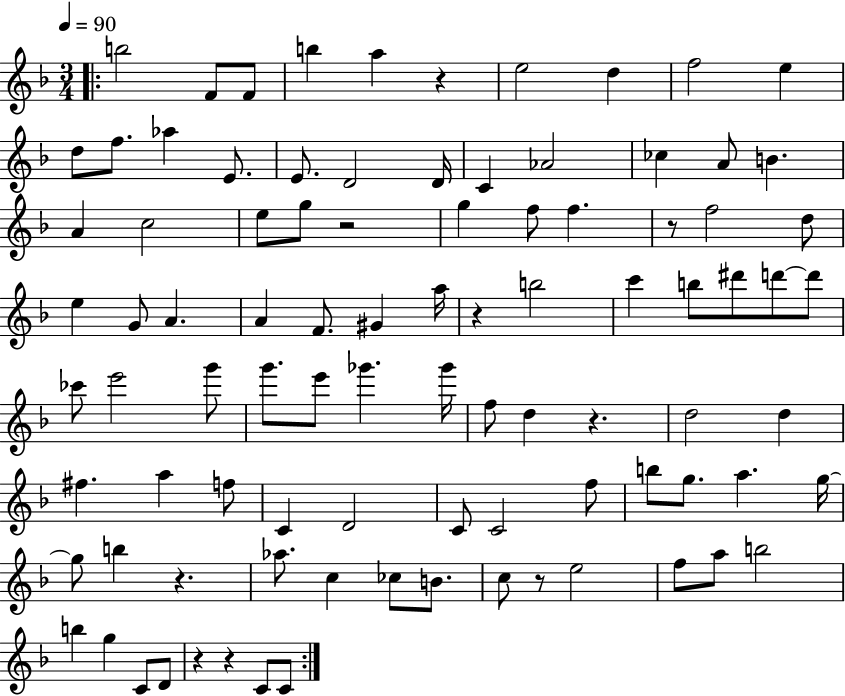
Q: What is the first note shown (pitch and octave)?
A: B5